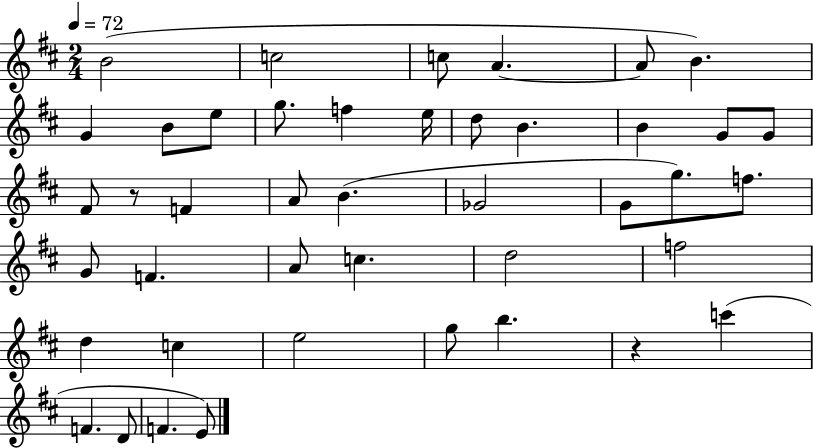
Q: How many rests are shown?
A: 2